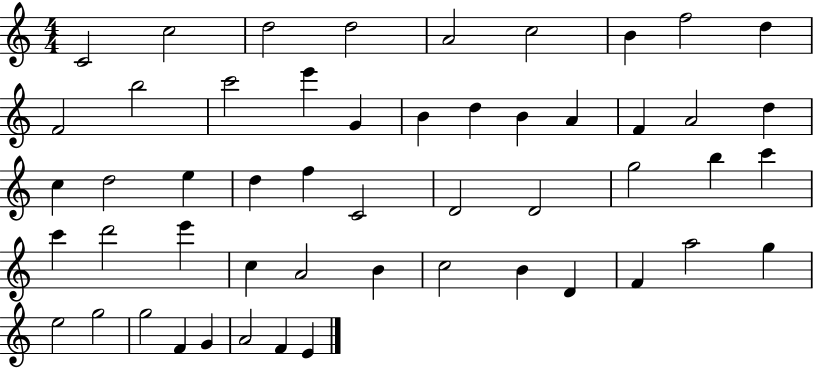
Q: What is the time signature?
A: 4/4